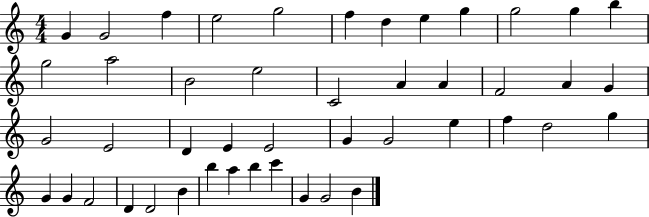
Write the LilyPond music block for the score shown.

{
  \clef treble
  \numericTimeSignature
  \time 4/4
  \key c \major
  g'4 g'2 f''4 | e''2 g''2 | f''4 d''4 e''4 g''4 | g''2 g''4 b''4 | \break g''2 a''2 | b'2 e''2 | c'2 a'4 a'4 | f'2 a'4 g'4 | \break g'2 e'2 | d'4 e'4 e'2 | g'4 g'2 e''4 | f''4 d''2 g''4 | \break g'4 g'4 f'2 | d'4 d'2 b'4 | b''4 a''4 b''4 c'''4 | g'4 g'2 b'4 | \break \bar "|."
}